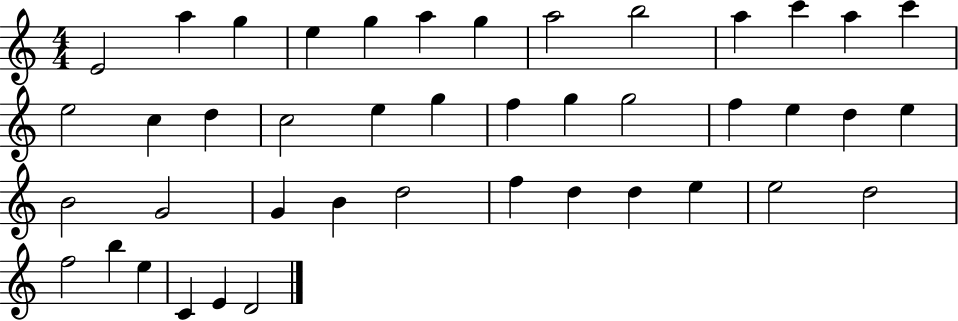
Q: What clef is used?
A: treble